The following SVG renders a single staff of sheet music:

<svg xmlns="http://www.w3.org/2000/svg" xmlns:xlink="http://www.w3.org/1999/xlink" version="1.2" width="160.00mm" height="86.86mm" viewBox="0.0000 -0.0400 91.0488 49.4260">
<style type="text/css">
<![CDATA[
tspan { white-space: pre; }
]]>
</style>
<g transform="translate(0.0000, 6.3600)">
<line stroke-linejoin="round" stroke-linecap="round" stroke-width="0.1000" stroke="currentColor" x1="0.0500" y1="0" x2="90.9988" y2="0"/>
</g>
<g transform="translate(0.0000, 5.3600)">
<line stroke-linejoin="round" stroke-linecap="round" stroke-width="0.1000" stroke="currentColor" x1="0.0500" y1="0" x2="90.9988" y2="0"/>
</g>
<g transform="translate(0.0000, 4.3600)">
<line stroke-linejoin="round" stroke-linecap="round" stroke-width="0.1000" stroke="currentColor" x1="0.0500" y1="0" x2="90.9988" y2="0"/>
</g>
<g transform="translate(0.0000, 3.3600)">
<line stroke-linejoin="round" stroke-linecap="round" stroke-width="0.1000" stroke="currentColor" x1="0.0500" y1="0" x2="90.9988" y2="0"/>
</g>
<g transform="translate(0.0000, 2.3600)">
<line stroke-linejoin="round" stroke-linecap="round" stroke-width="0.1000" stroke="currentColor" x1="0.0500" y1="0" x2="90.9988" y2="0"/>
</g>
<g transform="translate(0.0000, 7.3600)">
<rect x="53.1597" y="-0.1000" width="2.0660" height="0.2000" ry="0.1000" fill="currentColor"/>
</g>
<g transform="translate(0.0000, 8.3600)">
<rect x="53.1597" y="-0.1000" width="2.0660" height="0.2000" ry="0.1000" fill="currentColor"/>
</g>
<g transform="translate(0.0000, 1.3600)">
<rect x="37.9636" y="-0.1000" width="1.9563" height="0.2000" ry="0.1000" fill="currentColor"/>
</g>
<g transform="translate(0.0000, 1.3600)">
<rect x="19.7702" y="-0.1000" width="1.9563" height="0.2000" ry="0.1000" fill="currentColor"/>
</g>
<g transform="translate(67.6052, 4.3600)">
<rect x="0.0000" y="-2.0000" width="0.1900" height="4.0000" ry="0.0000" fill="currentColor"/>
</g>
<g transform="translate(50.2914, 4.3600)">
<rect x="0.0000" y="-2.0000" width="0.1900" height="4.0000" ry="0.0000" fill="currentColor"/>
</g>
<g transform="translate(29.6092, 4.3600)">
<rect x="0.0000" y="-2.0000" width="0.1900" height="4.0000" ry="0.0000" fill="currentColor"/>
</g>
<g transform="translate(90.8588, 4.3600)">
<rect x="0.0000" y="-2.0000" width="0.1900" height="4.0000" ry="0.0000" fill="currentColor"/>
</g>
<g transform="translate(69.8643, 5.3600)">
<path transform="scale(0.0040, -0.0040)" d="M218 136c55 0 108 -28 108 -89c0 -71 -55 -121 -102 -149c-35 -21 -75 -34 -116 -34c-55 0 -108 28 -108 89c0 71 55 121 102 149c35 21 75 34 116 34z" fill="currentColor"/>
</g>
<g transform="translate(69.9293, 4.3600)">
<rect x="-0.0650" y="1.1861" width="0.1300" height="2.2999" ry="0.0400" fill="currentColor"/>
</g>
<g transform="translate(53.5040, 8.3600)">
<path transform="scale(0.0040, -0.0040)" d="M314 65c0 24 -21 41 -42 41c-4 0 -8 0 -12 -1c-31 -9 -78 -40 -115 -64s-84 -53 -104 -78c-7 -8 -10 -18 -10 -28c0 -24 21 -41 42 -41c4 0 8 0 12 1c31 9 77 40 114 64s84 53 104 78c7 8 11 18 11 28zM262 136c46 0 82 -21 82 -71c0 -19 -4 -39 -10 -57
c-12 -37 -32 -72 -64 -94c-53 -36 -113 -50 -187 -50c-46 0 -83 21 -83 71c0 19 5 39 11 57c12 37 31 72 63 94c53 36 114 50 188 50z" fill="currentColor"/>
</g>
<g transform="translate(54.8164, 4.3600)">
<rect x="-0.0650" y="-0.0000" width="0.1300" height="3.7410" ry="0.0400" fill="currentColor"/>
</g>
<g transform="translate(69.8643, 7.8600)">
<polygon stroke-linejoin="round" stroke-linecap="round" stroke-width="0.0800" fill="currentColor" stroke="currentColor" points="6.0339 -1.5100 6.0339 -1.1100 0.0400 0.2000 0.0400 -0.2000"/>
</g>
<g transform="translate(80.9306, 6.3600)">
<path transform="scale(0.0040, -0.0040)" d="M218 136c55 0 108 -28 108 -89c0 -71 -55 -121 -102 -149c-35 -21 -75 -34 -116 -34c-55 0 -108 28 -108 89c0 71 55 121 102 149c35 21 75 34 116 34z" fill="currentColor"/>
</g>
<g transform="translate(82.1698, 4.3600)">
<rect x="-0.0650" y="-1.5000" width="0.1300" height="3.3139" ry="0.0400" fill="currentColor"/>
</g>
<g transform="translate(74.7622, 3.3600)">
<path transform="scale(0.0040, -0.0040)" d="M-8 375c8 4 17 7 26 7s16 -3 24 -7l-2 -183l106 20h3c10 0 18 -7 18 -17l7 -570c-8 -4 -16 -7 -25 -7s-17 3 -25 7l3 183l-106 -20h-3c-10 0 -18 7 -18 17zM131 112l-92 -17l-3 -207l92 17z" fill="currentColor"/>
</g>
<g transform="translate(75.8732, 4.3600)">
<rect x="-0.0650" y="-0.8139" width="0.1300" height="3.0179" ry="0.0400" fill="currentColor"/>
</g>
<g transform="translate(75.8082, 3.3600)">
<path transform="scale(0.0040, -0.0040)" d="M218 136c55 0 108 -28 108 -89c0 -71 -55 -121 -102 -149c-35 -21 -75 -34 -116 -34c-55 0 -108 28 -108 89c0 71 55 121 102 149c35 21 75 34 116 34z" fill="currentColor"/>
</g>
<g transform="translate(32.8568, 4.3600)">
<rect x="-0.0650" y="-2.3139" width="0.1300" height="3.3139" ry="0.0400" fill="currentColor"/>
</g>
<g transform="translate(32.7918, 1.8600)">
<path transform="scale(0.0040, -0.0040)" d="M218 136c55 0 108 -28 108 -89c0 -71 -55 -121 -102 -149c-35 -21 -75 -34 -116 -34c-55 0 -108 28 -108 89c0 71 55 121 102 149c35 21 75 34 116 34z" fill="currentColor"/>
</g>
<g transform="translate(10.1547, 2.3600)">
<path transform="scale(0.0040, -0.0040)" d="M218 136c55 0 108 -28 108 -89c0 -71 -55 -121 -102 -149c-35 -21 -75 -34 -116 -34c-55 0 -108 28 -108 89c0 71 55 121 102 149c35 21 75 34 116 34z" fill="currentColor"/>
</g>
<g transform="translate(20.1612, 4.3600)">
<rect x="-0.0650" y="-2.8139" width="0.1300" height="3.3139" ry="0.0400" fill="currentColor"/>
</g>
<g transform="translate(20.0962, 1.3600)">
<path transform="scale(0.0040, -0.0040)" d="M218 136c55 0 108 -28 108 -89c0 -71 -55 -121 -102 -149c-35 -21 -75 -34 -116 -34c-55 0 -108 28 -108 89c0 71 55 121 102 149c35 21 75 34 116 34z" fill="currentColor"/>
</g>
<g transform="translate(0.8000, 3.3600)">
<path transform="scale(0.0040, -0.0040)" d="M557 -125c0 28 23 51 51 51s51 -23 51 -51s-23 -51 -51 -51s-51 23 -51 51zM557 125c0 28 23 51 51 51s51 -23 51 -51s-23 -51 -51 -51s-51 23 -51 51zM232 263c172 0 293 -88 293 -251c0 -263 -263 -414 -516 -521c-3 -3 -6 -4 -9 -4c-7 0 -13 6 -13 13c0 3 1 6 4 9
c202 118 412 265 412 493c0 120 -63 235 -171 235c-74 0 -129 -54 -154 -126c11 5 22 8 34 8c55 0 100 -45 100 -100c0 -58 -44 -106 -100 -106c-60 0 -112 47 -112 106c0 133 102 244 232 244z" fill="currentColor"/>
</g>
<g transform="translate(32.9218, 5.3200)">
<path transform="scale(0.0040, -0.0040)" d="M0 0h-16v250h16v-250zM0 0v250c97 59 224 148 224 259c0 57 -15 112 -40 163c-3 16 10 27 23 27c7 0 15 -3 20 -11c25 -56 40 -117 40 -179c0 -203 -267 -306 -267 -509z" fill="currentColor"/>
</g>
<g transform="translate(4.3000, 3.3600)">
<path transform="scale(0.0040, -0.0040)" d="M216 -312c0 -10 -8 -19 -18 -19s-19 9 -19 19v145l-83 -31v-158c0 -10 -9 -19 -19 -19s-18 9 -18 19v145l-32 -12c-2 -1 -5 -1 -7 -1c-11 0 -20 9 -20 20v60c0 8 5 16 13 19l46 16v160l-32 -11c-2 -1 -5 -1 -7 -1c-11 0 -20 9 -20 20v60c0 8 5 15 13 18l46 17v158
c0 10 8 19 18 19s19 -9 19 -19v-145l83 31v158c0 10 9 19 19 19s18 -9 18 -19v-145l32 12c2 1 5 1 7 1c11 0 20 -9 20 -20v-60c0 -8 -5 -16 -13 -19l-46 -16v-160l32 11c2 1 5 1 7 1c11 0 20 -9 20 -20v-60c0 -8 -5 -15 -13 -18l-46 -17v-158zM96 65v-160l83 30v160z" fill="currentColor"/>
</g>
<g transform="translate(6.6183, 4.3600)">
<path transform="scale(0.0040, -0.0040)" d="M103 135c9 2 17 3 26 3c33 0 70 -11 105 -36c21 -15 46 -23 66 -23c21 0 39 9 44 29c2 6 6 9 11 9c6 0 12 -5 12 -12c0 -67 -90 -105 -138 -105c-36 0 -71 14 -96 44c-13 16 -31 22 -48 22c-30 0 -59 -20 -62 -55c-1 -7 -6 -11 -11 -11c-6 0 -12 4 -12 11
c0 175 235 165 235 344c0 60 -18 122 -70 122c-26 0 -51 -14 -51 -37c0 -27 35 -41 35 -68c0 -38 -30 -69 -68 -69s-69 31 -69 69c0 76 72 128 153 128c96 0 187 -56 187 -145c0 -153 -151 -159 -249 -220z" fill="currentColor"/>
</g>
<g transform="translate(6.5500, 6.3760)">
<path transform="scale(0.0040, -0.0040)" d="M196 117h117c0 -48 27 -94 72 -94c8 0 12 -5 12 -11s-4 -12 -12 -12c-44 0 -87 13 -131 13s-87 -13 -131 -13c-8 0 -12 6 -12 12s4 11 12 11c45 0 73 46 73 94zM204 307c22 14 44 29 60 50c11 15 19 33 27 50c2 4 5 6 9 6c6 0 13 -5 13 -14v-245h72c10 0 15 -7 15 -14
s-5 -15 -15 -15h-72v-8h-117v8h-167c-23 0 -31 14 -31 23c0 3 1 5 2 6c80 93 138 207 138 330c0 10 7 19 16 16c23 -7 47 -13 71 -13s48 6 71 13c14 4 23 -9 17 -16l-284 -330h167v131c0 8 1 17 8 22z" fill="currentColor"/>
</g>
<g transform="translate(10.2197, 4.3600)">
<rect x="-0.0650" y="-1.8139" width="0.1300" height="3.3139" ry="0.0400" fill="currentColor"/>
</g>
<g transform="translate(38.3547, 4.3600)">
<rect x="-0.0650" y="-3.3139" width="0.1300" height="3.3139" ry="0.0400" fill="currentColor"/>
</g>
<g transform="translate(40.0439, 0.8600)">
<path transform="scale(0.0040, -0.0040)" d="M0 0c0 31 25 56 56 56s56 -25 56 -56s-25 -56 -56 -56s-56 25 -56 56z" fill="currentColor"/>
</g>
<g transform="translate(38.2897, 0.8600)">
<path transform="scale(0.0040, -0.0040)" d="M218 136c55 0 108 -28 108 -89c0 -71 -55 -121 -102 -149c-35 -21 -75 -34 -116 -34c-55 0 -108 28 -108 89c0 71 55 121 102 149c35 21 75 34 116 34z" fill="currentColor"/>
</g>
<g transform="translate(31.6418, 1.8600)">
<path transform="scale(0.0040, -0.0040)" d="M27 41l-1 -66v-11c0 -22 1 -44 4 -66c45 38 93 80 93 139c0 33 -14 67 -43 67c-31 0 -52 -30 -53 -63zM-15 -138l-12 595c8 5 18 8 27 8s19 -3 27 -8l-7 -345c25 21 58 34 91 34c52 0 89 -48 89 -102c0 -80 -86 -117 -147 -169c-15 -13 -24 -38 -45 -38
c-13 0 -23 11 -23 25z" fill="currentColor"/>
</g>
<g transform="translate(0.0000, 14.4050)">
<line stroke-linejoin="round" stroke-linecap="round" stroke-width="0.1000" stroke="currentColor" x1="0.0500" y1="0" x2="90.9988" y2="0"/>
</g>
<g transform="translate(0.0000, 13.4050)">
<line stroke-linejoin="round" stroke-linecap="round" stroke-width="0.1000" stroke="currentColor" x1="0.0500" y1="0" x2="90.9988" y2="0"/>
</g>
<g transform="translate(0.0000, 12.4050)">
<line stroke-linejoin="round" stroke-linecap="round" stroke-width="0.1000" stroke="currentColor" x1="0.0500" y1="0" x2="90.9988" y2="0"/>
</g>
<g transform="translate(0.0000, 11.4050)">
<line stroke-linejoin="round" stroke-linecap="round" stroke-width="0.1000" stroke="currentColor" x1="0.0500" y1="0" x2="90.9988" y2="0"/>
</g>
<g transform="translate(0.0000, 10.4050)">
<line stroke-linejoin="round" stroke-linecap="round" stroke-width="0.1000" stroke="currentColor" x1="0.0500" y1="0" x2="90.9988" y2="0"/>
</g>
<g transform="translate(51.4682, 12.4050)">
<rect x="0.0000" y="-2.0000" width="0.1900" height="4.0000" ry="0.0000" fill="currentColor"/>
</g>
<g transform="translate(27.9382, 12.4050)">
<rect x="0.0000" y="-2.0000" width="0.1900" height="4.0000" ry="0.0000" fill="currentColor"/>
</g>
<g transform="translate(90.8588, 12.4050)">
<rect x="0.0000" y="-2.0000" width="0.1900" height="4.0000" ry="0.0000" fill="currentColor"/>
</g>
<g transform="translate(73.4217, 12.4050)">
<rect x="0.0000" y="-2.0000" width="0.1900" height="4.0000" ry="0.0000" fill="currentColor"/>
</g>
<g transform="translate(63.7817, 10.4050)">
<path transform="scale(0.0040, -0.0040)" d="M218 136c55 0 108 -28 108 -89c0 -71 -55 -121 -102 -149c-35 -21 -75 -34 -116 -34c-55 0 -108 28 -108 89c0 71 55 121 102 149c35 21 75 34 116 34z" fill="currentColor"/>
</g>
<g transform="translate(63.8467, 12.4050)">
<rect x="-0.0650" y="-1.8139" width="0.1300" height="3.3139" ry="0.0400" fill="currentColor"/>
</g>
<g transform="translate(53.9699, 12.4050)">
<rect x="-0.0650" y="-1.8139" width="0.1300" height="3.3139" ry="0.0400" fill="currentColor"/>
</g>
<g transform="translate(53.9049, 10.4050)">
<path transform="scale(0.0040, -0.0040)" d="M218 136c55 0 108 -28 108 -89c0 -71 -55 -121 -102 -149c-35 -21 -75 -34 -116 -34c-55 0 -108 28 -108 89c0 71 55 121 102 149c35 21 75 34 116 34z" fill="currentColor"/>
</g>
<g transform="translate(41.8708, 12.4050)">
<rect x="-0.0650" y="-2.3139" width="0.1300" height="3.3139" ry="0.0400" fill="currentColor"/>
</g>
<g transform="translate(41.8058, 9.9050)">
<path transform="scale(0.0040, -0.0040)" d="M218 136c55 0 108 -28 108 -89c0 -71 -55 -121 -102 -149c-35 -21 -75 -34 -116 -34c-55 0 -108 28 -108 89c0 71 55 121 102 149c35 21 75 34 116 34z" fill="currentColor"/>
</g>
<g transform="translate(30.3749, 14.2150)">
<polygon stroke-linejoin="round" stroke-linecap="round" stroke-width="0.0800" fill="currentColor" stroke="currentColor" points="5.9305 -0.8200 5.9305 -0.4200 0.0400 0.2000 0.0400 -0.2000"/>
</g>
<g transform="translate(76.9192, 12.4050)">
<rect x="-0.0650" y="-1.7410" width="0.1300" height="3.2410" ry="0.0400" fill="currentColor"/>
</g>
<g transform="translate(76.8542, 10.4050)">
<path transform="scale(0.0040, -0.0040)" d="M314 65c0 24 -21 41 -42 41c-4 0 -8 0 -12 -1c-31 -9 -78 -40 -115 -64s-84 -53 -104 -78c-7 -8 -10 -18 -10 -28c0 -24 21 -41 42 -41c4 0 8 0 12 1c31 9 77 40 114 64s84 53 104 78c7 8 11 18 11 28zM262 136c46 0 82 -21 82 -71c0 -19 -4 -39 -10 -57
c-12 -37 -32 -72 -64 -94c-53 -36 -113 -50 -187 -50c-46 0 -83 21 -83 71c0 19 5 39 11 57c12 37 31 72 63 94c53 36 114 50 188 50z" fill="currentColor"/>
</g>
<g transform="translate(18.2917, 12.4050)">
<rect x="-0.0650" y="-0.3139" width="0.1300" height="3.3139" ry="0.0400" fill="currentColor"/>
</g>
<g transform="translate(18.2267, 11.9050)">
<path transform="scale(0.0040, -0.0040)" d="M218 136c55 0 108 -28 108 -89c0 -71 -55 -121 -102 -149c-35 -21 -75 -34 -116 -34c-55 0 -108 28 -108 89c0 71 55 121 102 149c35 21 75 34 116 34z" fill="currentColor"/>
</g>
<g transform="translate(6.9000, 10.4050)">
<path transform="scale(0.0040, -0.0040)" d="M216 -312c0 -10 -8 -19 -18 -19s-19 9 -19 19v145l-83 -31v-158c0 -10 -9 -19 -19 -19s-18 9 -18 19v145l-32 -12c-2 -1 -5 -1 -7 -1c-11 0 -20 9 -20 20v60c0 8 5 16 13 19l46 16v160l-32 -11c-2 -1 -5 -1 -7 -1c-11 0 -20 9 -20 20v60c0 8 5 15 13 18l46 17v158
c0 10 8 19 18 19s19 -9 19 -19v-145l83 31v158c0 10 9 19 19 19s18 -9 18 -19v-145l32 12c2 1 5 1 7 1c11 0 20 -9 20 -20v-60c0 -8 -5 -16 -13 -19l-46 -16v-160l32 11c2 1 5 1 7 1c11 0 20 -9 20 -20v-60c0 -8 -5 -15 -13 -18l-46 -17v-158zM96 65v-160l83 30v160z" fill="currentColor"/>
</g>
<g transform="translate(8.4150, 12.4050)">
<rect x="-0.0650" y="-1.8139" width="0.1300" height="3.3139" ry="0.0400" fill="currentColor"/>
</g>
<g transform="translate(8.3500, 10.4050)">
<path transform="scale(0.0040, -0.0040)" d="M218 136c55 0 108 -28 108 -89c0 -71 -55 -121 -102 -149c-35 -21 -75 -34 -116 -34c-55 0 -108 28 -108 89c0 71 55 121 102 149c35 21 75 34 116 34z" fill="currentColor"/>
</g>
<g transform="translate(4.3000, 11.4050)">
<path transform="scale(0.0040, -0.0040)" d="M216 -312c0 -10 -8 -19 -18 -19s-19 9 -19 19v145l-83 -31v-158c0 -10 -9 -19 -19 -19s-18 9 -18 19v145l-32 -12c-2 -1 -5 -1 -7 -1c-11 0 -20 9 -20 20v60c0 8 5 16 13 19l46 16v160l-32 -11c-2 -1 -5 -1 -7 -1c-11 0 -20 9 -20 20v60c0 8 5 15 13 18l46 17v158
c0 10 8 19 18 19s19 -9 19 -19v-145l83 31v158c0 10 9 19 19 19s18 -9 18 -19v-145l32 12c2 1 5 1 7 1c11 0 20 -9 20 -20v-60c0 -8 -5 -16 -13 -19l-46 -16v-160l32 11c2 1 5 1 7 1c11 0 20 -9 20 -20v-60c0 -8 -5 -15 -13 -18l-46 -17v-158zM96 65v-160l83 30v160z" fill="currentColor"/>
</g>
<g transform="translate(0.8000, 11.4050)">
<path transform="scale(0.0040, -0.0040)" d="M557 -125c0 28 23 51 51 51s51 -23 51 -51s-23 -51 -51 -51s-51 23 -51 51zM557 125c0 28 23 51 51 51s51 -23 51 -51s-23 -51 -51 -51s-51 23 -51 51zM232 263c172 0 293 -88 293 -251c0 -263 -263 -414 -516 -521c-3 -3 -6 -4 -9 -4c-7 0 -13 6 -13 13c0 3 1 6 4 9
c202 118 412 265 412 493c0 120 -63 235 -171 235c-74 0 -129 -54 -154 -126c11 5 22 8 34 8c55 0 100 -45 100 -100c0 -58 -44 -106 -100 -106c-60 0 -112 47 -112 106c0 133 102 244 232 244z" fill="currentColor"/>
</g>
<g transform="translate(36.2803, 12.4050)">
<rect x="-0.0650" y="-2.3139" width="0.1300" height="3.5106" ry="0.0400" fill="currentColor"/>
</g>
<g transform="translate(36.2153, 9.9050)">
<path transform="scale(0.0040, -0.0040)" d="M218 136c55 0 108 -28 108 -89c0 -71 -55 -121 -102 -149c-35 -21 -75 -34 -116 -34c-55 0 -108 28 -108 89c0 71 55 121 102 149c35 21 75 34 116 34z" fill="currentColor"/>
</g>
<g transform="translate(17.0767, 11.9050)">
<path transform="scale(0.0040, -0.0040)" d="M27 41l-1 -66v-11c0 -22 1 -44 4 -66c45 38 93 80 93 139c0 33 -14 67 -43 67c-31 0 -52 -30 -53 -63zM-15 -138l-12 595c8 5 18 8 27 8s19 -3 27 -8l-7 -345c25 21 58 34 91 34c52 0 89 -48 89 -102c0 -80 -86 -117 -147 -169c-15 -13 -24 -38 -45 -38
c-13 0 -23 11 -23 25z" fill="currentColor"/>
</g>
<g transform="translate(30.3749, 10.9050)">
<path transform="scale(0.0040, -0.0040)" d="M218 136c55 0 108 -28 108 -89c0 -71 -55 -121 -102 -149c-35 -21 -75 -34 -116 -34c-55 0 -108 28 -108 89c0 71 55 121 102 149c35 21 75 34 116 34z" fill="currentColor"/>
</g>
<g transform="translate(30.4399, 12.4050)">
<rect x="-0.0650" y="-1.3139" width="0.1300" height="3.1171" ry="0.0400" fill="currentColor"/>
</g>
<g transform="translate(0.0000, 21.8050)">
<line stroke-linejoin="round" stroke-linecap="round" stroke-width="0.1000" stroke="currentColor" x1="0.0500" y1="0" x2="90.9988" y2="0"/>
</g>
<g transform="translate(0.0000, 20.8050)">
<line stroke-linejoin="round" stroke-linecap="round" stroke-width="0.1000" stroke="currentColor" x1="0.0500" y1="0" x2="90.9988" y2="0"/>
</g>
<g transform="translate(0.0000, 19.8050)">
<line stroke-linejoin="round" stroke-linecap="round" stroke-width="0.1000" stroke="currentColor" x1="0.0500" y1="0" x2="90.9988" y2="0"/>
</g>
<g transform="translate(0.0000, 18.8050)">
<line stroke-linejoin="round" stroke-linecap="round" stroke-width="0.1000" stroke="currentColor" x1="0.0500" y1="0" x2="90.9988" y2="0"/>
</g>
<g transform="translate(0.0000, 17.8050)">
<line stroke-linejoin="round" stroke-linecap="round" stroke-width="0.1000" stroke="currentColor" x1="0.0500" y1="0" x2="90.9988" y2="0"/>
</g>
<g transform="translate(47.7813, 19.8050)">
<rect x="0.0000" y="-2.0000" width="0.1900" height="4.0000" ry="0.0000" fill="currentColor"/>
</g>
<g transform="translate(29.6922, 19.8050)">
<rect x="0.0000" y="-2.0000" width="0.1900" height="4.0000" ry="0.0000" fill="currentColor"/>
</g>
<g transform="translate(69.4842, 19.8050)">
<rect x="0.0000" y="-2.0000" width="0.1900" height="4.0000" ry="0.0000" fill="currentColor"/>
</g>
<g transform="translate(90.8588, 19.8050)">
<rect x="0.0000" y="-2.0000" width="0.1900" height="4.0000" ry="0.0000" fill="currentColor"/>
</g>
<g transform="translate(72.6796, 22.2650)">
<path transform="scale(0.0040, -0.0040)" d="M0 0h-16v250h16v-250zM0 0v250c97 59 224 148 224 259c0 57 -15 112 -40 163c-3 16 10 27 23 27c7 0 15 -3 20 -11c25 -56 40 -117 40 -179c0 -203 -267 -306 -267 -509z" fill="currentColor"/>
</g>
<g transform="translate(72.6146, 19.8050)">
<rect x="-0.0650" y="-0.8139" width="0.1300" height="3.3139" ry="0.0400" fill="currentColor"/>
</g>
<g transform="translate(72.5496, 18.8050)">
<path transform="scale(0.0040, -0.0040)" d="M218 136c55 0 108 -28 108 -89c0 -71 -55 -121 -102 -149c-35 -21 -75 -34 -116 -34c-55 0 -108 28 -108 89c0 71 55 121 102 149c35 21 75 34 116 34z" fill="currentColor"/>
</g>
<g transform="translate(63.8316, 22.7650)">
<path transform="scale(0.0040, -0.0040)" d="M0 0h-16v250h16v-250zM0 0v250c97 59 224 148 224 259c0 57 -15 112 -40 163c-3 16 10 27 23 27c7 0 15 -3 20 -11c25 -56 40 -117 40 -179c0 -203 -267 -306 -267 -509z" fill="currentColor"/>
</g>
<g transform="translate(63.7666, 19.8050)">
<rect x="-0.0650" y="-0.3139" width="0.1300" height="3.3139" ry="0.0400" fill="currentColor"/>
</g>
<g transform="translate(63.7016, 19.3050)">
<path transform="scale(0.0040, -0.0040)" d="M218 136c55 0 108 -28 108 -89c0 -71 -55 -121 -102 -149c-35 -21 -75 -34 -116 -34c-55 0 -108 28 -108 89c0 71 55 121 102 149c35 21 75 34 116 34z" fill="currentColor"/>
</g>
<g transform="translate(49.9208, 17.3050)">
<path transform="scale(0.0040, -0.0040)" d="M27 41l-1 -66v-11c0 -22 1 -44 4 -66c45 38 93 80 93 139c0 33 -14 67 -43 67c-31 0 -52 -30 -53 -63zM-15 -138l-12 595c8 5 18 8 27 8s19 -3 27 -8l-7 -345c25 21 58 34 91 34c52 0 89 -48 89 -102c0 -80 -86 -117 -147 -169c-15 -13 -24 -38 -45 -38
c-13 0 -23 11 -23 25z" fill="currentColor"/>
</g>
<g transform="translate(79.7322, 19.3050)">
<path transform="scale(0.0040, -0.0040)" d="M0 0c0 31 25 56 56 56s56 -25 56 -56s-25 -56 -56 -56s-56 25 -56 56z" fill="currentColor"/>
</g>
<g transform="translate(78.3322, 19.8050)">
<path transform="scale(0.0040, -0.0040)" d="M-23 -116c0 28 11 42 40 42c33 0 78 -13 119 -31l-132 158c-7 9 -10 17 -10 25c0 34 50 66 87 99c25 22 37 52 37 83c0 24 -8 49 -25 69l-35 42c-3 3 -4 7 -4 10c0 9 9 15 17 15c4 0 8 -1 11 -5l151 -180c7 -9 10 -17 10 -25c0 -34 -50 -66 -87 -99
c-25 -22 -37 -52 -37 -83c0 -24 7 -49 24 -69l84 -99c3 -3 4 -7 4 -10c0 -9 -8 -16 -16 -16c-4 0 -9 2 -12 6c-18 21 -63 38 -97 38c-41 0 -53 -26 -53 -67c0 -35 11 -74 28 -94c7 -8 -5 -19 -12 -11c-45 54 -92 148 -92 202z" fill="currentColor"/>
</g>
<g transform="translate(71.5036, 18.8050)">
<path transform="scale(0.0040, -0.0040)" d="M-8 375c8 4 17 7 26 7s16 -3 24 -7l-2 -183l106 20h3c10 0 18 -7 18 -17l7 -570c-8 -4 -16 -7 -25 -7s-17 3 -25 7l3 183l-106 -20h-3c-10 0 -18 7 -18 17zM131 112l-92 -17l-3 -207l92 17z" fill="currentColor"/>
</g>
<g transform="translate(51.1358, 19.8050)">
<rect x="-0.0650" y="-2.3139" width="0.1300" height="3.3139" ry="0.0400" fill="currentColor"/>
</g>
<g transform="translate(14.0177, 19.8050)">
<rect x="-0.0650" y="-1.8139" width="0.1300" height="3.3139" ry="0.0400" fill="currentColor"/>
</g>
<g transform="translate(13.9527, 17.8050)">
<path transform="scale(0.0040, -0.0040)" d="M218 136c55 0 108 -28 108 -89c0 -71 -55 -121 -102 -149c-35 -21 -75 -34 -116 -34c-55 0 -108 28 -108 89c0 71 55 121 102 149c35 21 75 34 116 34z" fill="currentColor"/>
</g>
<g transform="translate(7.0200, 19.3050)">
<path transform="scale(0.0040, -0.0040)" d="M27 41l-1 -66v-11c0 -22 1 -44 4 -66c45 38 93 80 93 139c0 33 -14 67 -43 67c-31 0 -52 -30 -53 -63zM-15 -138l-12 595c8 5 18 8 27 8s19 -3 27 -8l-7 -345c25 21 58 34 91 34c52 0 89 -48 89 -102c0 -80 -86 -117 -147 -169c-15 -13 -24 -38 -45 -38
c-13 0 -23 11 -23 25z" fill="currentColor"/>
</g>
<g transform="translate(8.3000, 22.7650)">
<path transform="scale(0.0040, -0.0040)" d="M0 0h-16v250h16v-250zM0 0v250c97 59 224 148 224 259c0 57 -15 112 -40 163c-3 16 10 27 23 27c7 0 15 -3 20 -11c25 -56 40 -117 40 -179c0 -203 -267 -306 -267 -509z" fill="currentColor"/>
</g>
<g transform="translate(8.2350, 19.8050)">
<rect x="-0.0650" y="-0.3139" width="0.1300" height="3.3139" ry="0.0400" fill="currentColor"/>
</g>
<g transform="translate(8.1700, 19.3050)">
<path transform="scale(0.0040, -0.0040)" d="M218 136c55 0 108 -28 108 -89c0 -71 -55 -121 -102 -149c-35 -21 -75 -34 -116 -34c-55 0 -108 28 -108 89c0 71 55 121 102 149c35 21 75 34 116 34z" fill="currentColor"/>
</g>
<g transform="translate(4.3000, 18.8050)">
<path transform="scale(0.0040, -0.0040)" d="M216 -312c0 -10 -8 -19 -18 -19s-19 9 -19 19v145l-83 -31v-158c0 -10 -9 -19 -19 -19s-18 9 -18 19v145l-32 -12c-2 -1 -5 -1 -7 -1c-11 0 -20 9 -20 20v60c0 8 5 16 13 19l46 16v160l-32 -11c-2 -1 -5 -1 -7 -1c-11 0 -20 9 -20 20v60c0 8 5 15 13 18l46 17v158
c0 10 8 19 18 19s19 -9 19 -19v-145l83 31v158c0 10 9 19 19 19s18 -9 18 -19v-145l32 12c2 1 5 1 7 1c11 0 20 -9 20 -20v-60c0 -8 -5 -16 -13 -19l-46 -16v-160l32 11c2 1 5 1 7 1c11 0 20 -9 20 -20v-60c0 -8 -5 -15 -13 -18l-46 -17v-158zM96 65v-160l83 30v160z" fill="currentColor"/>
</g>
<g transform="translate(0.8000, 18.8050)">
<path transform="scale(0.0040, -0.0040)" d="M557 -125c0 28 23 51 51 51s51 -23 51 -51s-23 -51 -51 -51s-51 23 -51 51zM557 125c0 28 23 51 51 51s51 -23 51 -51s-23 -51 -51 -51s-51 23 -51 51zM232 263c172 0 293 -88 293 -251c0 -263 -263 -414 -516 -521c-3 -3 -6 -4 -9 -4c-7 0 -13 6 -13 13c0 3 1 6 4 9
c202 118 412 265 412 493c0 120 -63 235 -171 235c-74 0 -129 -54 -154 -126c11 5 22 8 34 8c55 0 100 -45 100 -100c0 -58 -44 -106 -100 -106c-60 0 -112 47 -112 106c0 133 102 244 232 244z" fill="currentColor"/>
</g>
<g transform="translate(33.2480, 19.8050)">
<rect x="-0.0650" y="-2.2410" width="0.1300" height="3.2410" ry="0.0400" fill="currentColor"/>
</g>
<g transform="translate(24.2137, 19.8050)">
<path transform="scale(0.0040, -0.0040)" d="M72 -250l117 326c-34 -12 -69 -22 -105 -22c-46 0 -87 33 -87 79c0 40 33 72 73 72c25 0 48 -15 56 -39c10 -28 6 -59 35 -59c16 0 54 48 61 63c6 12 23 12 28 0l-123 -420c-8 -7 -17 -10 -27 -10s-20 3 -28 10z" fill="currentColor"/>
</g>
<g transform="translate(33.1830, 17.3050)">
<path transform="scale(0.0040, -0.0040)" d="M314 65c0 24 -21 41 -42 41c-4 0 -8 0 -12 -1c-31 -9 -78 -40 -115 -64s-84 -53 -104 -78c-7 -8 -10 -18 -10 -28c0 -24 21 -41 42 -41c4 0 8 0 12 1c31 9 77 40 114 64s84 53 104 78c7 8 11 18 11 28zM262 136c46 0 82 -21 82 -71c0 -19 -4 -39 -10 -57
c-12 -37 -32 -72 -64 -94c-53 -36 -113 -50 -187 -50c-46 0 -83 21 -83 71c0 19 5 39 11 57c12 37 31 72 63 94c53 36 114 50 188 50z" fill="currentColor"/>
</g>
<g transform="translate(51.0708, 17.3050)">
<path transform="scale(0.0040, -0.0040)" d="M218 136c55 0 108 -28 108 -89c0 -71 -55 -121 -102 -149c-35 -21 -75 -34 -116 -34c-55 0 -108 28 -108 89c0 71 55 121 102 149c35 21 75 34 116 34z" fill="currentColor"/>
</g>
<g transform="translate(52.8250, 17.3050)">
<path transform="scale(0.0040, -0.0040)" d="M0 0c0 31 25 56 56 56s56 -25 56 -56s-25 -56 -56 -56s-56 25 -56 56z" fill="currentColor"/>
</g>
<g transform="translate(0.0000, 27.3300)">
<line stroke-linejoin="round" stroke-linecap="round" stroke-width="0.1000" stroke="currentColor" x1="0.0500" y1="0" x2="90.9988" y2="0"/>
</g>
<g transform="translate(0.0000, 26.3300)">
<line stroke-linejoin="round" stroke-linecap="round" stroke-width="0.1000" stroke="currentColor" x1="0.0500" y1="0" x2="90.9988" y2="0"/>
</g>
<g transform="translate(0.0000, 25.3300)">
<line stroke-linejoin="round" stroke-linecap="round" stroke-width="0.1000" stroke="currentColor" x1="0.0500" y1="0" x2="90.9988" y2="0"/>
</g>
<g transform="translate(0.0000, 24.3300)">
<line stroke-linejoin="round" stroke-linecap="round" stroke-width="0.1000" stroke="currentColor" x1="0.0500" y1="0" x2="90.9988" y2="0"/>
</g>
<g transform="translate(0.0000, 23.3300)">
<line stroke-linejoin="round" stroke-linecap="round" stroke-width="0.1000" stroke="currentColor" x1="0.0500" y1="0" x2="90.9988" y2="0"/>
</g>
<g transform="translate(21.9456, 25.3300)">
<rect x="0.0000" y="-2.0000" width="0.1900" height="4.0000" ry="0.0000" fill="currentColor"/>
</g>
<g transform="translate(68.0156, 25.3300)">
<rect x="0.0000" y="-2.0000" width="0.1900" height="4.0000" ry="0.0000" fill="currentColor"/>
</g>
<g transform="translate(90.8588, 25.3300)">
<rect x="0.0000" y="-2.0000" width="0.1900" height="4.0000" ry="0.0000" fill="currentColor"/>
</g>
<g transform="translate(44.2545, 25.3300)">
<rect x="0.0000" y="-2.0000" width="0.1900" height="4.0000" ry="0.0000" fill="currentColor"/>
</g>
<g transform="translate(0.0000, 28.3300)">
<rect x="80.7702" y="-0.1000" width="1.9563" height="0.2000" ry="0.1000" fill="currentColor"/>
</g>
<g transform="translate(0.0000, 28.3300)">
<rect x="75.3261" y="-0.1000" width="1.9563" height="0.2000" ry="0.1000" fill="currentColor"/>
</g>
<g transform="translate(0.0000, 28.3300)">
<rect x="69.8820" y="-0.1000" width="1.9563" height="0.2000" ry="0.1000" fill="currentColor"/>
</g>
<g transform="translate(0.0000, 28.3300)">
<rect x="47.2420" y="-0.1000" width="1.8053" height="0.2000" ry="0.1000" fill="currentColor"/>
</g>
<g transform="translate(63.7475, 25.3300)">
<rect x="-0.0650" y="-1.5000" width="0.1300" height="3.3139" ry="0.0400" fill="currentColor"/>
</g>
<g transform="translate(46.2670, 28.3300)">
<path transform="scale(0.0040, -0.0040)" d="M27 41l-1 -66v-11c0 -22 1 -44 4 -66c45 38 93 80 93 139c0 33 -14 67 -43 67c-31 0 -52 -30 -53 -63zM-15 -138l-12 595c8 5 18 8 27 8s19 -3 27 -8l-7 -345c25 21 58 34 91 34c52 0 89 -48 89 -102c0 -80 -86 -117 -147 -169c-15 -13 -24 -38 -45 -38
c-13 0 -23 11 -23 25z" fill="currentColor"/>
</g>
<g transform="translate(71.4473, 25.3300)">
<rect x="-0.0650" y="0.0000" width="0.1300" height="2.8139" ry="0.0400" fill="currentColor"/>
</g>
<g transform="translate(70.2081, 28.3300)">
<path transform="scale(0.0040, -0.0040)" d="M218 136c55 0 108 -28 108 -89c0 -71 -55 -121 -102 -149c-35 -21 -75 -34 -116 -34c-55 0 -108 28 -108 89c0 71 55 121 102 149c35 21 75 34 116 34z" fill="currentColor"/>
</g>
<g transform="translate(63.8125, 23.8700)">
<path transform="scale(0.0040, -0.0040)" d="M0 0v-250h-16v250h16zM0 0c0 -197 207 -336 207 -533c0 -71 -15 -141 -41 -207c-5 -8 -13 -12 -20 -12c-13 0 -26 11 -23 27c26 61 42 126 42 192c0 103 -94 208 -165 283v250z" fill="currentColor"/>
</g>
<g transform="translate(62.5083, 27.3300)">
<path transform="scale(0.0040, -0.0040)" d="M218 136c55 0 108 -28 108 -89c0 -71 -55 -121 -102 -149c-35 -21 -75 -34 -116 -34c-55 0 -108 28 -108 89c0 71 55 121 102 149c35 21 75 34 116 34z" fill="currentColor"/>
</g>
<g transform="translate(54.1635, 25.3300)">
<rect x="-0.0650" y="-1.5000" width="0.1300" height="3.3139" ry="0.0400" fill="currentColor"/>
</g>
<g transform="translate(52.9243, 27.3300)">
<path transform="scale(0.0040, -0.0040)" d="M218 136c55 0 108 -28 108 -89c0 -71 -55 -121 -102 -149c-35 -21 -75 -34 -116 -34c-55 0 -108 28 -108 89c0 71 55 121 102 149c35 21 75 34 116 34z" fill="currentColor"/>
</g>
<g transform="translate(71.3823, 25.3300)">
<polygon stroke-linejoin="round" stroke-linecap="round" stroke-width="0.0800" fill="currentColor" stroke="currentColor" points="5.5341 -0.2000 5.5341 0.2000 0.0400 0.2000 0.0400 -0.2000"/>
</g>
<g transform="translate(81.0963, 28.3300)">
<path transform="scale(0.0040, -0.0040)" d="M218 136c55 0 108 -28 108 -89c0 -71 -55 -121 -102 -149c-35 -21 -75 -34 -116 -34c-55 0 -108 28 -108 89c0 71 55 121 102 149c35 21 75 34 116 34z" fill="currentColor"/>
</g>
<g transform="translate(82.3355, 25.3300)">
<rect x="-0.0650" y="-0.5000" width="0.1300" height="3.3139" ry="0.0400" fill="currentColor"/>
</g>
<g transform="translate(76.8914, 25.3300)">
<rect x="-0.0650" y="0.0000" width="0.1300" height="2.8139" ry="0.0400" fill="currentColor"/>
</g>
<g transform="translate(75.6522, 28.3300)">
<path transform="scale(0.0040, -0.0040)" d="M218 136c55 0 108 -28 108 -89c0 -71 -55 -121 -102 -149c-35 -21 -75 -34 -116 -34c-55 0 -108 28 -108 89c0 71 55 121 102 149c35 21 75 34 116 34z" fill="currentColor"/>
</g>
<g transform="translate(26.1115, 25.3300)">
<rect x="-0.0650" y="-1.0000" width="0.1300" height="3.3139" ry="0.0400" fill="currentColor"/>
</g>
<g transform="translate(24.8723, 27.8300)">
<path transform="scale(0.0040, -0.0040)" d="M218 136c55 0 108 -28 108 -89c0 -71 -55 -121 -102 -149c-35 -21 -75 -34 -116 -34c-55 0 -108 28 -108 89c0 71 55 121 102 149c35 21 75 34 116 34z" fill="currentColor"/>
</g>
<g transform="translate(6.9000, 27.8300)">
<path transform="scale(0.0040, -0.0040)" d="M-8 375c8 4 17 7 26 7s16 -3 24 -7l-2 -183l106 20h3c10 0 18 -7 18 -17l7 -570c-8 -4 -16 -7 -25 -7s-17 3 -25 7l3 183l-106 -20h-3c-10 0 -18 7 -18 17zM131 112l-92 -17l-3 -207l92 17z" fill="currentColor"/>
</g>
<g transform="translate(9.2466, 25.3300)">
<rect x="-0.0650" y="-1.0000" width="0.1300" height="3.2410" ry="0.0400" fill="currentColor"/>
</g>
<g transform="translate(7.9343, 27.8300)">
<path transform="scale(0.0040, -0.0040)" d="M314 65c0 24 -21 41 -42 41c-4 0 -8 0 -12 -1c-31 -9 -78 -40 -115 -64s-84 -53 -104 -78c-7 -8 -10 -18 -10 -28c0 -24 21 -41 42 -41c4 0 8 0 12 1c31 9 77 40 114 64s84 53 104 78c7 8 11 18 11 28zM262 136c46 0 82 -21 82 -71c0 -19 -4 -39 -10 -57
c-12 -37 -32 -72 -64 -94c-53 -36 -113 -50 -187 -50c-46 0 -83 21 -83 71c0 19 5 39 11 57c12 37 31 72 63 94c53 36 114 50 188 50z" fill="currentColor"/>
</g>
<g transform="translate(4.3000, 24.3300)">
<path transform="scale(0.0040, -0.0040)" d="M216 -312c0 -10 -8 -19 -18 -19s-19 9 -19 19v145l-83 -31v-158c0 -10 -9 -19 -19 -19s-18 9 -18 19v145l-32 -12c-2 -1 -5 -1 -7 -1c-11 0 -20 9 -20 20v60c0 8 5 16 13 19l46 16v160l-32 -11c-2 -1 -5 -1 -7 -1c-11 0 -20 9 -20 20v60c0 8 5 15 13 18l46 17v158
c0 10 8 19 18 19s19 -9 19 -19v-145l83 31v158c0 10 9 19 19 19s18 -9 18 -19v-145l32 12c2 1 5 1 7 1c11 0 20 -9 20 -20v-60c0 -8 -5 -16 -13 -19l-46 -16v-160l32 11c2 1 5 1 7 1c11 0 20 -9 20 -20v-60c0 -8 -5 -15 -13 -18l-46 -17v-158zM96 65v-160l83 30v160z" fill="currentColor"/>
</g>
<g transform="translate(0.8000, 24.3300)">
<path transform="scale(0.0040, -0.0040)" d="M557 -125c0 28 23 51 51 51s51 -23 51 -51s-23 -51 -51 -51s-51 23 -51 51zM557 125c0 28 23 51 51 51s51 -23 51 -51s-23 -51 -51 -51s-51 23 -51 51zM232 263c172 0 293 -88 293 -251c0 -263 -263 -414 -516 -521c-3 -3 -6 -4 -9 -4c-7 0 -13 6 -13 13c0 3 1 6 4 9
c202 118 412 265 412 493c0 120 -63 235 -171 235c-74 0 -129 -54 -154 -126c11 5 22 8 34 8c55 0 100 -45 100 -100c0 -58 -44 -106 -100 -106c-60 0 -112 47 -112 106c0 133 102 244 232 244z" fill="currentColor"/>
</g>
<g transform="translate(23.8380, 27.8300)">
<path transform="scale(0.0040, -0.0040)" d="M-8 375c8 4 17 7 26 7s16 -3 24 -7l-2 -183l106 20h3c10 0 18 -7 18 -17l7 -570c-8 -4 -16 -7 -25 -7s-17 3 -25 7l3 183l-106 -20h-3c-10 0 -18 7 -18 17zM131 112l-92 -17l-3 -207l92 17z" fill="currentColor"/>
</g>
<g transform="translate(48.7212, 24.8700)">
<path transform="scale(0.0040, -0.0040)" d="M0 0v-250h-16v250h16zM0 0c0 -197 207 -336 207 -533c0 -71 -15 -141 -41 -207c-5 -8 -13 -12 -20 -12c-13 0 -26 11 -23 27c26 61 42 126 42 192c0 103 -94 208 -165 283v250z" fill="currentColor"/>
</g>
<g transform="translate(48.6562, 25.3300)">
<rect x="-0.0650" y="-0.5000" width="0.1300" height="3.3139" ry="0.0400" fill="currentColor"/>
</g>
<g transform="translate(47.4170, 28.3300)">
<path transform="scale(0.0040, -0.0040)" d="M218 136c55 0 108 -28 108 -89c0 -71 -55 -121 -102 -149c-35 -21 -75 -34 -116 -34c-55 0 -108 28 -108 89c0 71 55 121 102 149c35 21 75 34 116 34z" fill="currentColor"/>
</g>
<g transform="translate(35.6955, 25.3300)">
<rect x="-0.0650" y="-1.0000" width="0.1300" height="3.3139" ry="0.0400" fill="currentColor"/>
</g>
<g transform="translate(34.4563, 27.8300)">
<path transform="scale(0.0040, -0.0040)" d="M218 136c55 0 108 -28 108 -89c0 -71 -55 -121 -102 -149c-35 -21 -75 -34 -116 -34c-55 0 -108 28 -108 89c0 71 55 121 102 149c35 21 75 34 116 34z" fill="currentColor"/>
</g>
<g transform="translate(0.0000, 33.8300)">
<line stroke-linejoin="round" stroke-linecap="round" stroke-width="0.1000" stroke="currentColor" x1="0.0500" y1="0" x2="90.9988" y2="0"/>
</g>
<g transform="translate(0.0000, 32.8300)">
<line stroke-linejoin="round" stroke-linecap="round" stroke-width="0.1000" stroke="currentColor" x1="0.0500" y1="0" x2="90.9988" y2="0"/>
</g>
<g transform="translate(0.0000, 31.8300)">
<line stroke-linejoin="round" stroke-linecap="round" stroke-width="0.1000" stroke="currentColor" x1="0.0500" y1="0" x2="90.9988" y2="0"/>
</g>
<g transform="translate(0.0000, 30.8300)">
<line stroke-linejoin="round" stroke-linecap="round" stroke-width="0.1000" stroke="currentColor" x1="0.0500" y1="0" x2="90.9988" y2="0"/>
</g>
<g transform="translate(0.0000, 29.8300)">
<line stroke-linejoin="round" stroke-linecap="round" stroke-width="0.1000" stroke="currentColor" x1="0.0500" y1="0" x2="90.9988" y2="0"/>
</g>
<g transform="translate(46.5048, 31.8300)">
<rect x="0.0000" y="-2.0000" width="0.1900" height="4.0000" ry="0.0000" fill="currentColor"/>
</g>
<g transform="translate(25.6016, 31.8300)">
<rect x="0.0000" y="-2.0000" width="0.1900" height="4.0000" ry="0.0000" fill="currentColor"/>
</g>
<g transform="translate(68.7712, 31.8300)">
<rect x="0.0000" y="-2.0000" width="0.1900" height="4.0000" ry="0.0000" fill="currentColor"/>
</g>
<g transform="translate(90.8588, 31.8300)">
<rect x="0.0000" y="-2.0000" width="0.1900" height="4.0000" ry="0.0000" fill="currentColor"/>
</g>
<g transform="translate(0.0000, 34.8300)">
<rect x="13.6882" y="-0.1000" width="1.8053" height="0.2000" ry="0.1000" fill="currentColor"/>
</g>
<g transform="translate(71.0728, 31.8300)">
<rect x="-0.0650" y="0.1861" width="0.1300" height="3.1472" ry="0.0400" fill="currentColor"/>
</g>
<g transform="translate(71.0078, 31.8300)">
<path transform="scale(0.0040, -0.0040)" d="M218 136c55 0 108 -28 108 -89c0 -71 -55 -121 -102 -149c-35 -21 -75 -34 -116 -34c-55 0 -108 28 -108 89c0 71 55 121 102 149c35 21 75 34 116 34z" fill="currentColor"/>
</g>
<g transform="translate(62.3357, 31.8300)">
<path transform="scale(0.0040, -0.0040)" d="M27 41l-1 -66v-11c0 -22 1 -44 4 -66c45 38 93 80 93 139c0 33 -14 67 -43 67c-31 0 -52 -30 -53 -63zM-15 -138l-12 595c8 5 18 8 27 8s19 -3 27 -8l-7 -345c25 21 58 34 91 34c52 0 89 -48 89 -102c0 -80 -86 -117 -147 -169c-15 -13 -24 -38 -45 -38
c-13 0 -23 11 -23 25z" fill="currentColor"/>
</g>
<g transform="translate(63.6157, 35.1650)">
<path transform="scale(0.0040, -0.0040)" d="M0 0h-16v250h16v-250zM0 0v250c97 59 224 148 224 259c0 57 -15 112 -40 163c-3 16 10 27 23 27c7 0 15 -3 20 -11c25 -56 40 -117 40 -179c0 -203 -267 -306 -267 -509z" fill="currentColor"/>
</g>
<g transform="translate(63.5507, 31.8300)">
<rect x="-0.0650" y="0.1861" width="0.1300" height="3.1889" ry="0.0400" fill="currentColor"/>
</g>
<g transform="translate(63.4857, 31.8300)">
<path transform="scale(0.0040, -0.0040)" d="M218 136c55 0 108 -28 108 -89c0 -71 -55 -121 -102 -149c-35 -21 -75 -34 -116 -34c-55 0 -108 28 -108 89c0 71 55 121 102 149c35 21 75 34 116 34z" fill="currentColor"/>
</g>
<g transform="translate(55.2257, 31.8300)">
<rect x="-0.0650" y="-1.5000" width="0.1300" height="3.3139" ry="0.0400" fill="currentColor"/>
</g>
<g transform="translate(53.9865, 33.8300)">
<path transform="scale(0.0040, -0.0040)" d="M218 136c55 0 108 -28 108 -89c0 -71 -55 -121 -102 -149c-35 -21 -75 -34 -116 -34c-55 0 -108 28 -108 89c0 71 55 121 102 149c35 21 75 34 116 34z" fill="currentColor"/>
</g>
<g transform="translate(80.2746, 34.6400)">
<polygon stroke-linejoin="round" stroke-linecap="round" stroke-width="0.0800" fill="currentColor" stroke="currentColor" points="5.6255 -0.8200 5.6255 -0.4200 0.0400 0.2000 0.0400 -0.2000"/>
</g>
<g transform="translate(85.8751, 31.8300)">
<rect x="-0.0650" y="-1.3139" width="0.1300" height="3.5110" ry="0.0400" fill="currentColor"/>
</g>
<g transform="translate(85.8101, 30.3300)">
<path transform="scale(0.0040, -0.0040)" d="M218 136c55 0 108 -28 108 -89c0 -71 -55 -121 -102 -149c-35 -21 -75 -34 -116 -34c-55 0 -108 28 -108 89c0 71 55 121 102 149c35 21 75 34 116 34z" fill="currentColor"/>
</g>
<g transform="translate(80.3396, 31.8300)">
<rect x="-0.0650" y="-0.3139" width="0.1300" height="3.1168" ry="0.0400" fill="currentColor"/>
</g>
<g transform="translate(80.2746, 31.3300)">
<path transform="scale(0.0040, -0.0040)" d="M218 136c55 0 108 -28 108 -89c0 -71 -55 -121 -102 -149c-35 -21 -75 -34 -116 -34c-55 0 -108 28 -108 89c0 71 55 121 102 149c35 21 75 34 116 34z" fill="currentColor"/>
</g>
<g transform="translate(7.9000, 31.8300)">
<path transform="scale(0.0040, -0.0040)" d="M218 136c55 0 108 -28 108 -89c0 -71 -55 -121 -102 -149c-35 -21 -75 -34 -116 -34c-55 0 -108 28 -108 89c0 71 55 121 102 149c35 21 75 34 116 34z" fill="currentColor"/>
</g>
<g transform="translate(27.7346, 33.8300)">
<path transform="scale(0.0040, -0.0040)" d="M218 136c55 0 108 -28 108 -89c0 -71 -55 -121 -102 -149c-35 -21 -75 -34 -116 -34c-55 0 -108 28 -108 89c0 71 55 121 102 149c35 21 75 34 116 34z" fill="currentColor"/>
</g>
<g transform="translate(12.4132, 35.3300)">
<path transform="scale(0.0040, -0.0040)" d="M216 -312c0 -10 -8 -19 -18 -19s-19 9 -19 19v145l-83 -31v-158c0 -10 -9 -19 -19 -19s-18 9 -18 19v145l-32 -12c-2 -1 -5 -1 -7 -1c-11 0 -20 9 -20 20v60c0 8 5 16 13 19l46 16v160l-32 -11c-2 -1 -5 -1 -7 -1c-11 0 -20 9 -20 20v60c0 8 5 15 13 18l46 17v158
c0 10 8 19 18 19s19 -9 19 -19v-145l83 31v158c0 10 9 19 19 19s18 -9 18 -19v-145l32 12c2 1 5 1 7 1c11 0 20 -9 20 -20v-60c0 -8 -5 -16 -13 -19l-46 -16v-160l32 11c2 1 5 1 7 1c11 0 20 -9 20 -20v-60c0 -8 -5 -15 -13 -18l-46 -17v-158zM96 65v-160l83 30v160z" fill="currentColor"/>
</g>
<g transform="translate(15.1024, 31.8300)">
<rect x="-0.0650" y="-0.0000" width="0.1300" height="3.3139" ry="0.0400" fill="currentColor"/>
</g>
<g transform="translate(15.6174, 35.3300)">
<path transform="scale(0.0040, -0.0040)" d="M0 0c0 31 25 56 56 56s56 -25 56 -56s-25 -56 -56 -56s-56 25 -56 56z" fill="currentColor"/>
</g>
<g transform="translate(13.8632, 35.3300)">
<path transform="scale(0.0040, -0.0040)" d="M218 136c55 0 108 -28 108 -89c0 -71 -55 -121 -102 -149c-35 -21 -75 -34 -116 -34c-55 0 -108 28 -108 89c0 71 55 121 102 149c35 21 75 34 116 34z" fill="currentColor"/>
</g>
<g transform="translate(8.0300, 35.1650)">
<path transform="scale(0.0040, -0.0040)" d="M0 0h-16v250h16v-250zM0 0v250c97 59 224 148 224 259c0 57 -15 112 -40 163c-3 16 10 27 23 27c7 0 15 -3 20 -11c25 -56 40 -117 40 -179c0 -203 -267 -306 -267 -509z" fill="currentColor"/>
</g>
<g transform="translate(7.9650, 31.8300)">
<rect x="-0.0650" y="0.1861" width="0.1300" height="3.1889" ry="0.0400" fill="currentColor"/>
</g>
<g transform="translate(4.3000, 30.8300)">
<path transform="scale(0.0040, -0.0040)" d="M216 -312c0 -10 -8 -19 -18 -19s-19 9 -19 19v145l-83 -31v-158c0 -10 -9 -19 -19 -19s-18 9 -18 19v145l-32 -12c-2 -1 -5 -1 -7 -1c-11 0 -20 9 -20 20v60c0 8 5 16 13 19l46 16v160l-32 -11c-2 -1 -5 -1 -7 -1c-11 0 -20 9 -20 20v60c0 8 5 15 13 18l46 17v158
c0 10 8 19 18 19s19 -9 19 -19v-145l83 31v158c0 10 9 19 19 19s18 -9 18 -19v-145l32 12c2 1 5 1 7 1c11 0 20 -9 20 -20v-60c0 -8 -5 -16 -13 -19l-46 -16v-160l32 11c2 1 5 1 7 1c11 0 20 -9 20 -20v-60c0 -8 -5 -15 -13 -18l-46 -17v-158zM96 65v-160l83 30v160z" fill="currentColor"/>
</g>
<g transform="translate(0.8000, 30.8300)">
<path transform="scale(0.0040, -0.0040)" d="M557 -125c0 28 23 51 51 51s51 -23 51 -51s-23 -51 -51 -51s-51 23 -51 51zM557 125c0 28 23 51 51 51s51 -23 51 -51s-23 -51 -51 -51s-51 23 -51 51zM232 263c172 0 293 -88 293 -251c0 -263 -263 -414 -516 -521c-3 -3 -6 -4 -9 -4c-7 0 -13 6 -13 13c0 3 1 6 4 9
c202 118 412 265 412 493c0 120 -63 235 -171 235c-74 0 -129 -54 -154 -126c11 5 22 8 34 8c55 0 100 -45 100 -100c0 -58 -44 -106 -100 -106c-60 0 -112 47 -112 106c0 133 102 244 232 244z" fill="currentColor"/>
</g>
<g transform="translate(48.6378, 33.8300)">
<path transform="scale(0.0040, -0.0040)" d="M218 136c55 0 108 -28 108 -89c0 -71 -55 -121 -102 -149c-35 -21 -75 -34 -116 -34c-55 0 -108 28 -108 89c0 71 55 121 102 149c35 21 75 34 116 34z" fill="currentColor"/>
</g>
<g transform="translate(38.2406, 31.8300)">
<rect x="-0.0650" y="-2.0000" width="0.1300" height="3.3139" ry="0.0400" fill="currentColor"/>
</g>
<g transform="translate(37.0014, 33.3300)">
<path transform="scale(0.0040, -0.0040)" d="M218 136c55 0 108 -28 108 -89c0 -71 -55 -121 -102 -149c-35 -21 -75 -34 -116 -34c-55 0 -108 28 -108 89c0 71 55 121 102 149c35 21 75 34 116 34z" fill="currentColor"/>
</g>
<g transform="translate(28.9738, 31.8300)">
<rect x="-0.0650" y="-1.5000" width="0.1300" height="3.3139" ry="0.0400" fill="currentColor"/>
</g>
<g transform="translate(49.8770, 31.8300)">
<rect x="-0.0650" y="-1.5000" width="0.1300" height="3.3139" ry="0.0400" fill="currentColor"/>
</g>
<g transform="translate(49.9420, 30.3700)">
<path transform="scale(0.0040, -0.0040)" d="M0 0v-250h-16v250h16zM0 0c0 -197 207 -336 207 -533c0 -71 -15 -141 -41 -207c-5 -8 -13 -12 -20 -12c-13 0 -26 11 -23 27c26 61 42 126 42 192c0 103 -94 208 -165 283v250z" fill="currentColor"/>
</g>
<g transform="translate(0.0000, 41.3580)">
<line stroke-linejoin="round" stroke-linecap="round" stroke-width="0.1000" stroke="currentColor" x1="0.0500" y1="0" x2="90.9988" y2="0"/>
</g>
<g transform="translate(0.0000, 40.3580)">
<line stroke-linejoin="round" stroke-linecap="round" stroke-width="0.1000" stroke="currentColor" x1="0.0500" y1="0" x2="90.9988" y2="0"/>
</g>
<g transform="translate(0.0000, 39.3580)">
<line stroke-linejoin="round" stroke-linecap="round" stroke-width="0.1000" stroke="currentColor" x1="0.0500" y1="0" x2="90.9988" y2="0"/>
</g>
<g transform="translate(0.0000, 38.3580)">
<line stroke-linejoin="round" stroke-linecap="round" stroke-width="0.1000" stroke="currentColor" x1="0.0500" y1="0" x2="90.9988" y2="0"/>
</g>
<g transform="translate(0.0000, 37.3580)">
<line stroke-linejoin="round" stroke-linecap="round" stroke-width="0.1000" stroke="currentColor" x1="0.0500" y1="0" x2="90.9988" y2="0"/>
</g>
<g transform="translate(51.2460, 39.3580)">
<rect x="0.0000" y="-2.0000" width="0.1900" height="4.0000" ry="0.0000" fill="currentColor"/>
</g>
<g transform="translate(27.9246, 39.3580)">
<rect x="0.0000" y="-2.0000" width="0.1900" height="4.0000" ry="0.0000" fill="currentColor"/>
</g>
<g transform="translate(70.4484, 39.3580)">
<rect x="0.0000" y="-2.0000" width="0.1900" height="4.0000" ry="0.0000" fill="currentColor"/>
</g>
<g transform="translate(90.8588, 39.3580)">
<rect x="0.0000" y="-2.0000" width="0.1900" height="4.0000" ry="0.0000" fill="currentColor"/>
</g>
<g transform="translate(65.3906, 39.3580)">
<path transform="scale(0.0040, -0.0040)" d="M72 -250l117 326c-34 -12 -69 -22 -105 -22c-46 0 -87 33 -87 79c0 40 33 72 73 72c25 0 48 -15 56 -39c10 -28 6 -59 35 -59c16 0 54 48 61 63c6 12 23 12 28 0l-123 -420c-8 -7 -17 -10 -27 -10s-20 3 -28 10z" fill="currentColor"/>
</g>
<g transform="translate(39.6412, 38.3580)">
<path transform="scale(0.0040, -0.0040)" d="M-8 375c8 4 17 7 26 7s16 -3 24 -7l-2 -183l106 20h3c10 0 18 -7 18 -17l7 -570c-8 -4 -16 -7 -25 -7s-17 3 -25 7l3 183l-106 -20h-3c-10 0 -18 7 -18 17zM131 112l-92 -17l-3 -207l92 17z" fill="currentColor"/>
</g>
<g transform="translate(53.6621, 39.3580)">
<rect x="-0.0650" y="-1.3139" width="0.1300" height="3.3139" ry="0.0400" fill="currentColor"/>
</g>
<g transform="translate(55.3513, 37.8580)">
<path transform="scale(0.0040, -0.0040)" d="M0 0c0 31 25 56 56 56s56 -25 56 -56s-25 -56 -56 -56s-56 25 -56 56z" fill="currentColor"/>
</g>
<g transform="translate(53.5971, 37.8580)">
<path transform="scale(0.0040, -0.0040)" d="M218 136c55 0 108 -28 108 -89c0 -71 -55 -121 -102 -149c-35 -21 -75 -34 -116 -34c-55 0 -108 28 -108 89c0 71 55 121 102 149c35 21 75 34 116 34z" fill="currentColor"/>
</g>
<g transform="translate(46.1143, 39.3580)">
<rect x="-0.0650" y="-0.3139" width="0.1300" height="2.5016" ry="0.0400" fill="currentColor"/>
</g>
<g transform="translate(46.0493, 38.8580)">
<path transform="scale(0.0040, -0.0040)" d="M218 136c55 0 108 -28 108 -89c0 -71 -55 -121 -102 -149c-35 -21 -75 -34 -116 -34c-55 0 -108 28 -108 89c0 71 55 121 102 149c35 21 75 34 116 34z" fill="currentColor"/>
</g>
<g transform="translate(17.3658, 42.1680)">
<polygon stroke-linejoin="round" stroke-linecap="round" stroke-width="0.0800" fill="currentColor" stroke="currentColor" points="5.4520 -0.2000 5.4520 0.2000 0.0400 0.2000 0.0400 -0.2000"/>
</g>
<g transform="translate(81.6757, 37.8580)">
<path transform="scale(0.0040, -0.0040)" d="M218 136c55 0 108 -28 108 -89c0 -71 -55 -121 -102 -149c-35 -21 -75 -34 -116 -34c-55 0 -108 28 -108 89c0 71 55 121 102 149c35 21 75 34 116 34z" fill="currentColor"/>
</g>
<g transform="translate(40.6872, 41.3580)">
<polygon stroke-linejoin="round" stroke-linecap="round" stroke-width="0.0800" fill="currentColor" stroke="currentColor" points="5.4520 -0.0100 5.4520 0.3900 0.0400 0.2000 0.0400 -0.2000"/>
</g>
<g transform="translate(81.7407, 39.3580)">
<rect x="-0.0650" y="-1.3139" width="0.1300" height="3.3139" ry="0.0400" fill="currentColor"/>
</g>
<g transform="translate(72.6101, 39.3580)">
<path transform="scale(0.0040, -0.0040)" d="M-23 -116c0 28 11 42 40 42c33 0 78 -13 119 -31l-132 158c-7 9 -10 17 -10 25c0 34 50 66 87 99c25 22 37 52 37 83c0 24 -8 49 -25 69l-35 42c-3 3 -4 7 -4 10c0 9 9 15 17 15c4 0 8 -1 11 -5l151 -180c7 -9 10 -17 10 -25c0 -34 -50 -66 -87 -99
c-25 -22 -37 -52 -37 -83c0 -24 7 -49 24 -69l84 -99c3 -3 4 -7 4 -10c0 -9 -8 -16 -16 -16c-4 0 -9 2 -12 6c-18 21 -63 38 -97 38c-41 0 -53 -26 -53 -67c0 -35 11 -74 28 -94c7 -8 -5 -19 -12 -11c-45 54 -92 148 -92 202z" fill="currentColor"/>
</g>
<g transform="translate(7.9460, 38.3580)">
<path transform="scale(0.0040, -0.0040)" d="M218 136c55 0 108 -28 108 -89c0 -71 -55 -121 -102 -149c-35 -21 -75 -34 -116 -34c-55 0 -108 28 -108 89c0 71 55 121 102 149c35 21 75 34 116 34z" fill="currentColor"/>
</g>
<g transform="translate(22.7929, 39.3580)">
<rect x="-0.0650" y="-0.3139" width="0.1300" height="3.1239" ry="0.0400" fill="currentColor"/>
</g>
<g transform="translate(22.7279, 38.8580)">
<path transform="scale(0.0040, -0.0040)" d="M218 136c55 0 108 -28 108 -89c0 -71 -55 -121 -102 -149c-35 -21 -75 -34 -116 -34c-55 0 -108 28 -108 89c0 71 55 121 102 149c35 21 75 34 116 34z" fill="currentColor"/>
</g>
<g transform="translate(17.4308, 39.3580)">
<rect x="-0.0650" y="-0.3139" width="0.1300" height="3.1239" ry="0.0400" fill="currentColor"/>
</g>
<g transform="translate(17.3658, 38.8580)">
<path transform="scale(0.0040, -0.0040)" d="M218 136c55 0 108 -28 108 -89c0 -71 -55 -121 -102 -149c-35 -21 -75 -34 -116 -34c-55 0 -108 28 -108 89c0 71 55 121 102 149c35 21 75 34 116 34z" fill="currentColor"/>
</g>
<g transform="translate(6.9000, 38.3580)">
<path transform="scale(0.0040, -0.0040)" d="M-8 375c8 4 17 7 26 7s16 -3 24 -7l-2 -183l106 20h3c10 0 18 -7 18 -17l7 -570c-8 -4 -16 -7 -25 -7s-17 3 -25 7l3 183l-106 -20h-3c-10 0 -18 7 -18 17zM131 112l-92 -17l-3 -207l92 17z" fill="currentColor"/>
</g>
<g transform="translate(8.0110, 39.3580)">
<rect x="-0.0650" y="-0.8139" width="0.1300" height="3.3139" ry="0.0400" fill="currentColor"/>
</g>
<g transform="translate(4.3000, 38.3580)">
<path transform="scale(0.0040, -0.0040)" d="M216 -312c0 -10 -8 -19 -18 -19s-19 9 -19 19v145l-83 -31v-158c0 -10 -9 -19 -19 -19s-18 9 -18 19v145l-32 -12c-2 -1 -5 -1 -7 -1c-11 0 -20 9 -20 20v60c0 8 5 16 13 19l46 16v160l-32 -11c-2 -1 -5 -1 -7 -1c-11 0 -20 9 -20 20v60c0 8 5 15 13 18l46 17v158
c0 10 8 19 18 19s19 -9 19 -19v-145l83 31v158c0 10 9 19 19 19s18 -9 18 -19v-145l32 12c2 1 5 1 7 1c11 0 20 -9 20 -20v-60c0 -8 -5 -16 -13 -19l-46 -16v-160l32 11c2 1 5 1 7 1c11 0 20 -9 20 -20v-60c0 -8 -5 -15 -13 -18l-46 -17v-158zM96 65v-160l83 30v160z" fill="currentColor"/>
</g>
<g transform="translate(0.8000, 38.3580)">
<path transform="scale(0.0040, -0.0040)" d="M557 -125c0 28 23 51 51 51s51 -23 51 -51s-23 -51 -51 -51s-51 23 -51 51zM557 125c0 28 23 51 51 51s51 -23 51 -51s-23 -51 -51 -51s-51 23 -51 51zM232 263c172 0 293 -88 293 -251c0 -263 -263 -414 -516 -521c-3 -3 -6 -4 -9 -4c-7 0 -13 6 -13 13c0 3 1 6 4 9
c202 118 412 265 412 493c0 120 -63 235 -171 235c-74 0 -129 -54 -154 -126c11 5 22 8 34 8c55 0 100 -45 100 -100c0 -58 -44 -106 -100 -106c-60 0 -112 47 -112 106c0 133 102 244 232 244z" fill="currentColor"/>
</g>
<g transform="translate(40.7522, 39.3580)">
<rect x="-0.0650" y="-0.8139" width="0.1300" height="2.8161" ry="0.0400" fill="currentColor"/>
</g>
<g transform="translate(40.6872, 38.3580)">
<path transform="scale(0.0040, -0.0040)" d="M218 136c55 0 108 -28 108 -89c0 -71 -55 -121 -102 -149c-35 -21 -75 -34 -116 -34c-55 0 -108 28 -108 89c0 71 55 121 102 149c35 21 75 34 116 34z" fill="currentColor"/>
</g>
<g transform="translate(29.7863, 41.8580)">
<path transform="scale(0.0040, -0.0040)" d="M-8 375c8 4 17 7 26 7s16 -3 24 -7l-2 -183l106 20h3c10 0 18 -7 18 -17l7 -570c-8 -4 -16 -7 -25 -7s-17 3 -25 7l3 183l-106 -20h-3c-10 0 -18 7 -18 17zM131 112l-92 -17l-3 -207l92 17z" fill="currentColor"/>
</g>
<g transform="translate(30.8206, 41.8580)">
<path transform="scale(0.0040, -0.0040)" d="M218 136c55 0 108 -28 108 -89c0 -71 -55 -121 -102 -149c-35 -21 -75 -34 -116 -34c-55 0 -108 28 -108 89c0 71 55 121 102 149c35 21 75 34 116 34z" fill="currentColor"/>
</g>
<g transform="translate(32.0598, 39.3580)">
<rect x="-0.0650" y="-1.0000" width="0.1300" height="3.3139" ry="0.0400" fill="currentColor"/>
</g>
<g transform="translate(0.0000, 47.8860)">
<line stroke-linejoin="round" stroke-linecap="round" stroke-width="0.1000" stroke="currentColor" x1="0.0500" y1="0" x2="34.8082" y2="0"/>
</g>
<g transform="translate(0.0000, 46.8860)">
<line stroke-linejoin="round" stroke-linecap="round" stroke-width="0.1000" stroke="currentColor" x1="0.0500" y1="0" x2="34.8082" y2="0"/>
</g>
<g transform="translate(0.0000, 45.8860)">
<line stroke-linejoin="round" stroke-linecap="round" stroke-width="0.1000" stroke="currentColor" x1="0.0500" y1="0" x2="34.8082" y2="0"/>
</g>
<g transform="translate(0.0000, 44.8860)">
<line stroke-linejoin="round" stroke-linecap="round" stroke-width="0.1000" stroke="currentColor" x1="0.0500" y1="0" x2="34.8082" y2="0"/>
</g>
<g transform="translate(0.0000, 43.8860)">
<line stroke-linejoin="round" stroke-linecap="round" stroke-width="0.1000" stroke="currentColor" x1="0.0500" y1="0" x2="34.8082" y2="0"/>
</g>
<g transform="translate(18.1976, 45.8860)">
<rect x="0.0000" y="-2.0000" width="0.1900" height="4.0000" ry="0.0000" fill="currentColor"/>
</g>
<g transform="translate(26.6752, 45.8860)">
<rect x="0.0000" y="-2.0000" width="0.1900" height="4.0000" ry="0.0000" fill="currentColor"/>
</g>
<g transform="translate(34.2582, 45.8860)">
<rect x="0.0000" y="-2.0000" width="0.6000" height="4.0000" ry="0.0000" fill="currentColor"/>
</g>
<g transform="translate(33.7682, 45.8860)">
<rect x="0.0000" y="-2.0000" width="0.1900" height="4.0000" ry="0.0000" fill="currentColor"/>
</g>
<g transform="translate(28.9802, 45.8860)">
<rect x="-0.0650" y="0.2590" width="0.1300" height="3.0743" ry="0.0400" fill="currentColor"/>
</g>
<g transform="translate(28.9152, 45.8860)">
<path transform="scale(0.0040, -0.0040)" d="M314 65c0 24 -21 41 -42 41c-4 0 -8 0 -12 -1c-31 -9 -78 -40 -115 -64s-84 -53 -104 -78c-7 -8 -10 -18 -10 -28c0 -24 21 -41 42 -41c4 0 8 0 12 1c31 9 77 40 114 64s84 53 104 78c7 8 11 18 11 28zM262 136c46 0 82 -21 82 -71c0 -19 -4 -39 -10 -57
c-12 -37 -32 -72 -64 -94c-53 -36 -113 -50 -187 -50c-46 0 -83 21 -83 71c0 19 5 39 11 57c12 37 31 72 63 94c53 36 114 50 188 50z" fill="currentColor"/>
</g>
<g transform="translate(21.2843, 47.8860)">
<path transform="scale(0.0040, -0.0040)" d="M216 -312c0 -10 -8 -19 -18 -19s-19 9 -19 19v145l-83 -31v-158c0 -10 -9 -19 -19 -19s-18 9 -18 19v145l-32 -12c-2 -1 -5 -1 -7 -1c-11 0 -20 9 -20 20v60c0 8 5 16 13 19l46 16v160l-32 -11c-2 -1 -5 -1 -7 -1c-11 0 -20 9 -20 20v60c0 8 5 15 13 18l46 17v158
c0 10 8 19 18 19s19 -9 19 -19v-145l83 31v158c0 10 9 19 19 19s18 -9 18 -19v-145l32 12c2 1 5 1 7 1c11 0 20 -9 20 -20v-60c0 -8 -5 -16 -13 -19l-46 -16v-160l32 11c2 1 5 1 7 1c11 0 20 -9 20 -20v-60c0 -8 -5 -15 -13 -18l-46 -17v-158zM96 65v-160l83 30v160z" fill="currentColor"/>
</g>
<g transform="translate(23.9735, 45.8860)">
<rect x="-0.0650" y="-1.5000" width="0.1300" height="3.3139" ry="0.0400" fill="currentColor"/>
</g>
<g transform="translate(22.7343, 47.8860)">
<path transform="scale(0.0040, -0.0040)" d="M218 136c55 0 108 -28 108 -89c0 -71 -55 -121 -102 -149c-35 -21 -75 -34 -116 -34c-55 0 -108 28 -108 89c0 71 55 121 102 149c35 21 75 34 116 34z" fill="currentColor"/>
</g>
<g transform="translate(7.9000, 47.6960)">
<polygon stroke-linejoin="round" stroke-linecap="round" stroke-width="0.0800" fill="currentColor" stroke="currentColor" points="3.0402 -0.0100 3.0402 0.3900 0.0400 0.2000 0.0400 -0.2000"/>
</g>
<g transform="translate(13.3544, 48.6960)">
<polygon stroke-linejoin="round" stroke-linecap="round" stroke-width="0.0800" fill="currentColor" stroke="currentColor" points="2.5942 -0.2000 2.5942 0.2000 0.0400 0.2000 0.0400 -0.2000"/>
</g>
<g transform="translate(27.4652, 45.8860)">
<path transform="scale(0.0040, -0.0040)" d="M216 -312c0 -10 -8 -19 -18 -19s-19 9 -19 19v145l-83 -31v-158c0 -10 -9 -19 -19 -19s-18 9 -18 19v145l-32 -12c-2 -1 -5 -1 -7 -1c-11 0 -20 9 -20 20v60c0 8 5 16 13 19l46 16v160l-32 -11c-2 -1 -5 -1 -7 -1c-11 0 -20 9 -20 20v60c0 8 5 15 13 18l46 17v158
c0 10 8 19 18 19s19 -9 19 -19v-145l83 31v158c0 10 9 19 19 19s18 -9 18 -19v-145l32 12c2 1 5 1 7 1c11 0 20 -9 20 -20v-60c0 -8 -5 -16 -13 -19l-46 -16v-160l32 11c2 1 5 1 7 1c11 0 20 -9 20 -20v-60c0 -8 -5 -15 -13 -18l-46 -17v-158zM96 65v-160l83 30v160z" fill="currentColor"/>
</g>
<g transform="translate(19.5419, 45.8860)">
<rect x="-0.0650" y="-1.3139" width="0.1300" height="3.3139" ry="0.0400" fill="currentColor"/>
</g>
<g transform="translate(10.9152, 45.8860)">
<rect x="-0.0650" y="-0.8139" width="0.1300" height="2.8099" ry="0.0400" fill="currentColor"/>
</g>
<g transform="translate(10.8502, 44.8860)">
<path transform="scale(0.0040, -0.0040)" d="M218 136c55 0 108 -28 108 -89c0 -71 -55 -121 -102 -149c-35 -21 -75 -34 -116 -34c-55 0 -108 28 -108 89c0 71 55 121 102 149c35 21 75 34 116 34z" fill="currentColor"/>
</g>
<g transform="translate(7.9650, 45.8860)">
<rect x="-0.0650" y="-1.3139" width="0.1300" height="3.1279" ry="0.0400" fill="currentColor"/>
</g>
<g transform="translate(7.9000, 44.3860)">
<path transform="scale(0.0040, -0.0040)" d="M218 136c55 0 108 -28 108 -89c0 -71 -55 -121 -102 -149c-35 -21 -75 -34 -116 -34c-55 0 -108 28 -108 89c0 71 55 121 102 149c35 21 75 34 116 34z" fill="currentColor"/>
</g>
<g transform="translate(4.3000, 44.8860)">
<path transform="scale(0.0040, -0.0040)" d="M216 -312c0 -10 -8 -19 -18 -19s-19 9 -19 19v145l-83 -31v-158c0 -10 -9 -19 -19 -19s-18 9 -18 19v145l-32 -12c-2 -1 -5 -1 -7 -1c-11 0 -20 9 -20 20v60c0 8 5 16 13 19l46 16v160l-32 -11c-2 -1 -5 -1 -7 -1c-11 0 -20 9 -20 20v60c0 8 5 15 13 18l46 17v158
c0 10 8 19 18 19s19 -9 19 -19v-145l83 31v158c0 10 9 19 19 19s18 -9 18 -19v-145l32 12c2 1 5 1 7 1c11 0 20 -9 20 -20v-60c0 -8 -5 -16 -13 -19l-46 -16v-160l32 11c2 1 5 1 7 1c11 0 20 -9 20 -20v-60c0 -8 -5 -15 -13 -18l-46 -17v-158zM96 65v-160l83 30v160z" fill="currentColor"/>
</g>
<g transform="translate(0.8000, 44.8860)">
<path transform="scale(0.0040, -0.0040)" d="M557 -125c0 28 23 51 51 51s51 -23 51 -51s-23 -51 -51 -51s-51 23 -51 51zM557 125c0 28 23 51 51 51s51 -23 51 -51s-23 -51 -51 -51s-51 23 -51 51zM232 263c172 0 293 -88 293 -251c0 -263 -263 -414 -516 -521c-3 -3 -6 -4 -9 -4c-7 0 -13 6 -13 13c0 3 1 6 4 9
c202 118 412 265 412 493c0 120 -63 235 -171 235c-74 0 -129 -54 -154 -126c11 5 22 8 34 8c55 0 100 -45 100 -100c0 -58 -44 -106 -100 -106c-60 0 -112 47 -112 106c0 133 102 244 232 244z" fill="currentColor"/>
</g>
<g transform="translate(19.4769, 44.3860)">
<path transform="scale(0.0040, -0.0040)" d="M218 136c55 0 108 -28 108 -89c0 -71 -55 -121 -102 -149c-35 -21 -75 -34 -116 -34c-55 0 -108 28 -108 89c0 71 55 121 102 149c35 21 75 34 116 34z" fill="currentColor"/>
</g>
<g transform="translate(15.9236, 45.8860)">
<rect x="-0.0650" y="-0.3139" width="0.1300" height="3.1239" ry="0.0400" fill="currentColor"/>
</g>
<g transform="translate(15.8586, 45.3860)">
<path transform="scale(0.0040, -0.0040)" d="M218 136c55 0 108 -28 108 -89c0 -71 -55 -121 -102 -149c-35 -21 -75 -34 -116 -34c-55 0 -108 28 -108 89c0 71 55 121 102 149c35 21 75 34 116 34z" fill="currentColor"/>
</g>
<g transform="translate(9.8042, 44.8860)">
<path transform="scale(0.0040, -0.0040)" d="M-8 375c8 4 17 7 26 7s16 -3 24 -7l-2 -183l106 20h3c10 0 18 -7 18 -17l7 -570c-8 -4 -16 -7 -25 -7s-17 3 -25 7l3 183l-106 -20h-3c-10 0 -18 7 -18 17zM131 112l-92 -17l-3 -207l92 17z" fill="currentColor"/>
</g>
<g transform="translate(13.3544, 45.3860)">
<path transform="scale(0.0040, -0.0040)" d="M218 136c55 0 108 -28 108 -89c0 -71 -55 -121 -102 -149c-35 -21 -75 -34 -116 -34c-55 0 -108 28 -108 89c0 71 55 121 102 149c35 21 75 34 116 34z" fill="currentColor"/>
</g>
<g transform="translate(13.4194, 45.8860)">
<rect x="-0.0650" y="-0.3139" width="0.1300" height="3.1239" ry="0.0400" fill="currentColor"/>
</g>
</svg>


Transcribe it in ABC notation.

X:1
T:
M:2/4
L:1/8
K:G clef=bass
A,2 C2 | _B, D3 | C,,4 | B,, =F, G,,2 |
^A,2 _E,2 | G, B, B,2 | A,2 A,2 | A,4 |
_E, A,2 z | B,4 | _B,3 E, | =F, z3 |
=F,,4 | =F,,2 =F,,2 | _E,, G,,2 G,, | E,, E,, E,,2 |
D, ^D,,3 | G,,2 A,,2 | G,, G,,2 _D, | D,2 E, G, |
=F,2 E, E, | =F,,2 =F, E, | G,3 z | z2 G,2 |
G, =F, E, E, | G,2 ^G,,2 | ^D,4 |]